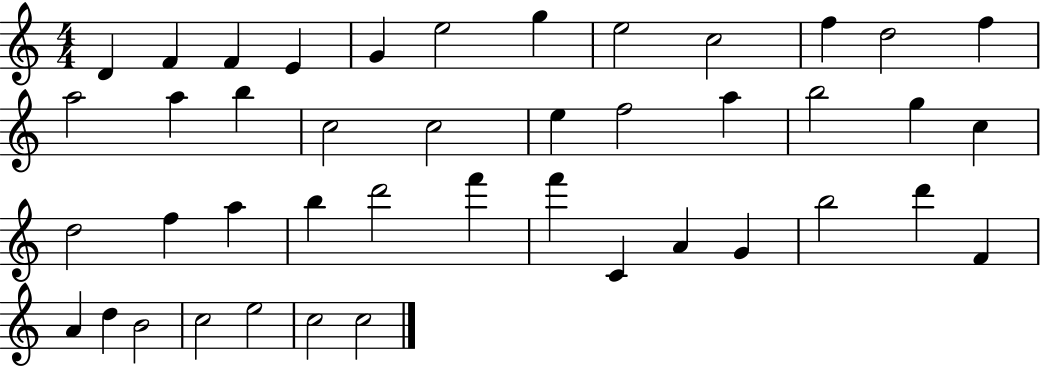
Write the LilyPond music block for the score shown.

{
  \clef treble
  \numericTimeSignature
  \time 4/4
  \key c \major
  d'4 f'4 f'4 e'4 | g'4 e''2 g''4 | e''2 c''2 | f''4 d''2 f''4 | \break a''2 a''4 b''4 | c''2 c''2 | e''4 f''2 a''4 | b''2 g''4 c''4 | \break d''2 f''4 a''4 | b''4 d'''2 f'''4 | f'''4 c'4 a'4 g'4 | b''2 d'''4 f'4 | \break a'4 d''4 b'2 | c''2 e''2 | c''2 c''2 | \bar "|."
}